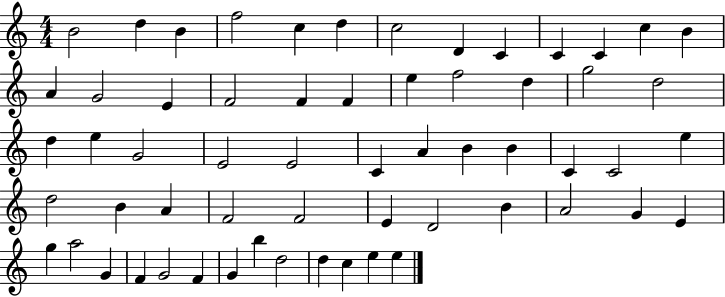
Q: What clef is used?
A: treble